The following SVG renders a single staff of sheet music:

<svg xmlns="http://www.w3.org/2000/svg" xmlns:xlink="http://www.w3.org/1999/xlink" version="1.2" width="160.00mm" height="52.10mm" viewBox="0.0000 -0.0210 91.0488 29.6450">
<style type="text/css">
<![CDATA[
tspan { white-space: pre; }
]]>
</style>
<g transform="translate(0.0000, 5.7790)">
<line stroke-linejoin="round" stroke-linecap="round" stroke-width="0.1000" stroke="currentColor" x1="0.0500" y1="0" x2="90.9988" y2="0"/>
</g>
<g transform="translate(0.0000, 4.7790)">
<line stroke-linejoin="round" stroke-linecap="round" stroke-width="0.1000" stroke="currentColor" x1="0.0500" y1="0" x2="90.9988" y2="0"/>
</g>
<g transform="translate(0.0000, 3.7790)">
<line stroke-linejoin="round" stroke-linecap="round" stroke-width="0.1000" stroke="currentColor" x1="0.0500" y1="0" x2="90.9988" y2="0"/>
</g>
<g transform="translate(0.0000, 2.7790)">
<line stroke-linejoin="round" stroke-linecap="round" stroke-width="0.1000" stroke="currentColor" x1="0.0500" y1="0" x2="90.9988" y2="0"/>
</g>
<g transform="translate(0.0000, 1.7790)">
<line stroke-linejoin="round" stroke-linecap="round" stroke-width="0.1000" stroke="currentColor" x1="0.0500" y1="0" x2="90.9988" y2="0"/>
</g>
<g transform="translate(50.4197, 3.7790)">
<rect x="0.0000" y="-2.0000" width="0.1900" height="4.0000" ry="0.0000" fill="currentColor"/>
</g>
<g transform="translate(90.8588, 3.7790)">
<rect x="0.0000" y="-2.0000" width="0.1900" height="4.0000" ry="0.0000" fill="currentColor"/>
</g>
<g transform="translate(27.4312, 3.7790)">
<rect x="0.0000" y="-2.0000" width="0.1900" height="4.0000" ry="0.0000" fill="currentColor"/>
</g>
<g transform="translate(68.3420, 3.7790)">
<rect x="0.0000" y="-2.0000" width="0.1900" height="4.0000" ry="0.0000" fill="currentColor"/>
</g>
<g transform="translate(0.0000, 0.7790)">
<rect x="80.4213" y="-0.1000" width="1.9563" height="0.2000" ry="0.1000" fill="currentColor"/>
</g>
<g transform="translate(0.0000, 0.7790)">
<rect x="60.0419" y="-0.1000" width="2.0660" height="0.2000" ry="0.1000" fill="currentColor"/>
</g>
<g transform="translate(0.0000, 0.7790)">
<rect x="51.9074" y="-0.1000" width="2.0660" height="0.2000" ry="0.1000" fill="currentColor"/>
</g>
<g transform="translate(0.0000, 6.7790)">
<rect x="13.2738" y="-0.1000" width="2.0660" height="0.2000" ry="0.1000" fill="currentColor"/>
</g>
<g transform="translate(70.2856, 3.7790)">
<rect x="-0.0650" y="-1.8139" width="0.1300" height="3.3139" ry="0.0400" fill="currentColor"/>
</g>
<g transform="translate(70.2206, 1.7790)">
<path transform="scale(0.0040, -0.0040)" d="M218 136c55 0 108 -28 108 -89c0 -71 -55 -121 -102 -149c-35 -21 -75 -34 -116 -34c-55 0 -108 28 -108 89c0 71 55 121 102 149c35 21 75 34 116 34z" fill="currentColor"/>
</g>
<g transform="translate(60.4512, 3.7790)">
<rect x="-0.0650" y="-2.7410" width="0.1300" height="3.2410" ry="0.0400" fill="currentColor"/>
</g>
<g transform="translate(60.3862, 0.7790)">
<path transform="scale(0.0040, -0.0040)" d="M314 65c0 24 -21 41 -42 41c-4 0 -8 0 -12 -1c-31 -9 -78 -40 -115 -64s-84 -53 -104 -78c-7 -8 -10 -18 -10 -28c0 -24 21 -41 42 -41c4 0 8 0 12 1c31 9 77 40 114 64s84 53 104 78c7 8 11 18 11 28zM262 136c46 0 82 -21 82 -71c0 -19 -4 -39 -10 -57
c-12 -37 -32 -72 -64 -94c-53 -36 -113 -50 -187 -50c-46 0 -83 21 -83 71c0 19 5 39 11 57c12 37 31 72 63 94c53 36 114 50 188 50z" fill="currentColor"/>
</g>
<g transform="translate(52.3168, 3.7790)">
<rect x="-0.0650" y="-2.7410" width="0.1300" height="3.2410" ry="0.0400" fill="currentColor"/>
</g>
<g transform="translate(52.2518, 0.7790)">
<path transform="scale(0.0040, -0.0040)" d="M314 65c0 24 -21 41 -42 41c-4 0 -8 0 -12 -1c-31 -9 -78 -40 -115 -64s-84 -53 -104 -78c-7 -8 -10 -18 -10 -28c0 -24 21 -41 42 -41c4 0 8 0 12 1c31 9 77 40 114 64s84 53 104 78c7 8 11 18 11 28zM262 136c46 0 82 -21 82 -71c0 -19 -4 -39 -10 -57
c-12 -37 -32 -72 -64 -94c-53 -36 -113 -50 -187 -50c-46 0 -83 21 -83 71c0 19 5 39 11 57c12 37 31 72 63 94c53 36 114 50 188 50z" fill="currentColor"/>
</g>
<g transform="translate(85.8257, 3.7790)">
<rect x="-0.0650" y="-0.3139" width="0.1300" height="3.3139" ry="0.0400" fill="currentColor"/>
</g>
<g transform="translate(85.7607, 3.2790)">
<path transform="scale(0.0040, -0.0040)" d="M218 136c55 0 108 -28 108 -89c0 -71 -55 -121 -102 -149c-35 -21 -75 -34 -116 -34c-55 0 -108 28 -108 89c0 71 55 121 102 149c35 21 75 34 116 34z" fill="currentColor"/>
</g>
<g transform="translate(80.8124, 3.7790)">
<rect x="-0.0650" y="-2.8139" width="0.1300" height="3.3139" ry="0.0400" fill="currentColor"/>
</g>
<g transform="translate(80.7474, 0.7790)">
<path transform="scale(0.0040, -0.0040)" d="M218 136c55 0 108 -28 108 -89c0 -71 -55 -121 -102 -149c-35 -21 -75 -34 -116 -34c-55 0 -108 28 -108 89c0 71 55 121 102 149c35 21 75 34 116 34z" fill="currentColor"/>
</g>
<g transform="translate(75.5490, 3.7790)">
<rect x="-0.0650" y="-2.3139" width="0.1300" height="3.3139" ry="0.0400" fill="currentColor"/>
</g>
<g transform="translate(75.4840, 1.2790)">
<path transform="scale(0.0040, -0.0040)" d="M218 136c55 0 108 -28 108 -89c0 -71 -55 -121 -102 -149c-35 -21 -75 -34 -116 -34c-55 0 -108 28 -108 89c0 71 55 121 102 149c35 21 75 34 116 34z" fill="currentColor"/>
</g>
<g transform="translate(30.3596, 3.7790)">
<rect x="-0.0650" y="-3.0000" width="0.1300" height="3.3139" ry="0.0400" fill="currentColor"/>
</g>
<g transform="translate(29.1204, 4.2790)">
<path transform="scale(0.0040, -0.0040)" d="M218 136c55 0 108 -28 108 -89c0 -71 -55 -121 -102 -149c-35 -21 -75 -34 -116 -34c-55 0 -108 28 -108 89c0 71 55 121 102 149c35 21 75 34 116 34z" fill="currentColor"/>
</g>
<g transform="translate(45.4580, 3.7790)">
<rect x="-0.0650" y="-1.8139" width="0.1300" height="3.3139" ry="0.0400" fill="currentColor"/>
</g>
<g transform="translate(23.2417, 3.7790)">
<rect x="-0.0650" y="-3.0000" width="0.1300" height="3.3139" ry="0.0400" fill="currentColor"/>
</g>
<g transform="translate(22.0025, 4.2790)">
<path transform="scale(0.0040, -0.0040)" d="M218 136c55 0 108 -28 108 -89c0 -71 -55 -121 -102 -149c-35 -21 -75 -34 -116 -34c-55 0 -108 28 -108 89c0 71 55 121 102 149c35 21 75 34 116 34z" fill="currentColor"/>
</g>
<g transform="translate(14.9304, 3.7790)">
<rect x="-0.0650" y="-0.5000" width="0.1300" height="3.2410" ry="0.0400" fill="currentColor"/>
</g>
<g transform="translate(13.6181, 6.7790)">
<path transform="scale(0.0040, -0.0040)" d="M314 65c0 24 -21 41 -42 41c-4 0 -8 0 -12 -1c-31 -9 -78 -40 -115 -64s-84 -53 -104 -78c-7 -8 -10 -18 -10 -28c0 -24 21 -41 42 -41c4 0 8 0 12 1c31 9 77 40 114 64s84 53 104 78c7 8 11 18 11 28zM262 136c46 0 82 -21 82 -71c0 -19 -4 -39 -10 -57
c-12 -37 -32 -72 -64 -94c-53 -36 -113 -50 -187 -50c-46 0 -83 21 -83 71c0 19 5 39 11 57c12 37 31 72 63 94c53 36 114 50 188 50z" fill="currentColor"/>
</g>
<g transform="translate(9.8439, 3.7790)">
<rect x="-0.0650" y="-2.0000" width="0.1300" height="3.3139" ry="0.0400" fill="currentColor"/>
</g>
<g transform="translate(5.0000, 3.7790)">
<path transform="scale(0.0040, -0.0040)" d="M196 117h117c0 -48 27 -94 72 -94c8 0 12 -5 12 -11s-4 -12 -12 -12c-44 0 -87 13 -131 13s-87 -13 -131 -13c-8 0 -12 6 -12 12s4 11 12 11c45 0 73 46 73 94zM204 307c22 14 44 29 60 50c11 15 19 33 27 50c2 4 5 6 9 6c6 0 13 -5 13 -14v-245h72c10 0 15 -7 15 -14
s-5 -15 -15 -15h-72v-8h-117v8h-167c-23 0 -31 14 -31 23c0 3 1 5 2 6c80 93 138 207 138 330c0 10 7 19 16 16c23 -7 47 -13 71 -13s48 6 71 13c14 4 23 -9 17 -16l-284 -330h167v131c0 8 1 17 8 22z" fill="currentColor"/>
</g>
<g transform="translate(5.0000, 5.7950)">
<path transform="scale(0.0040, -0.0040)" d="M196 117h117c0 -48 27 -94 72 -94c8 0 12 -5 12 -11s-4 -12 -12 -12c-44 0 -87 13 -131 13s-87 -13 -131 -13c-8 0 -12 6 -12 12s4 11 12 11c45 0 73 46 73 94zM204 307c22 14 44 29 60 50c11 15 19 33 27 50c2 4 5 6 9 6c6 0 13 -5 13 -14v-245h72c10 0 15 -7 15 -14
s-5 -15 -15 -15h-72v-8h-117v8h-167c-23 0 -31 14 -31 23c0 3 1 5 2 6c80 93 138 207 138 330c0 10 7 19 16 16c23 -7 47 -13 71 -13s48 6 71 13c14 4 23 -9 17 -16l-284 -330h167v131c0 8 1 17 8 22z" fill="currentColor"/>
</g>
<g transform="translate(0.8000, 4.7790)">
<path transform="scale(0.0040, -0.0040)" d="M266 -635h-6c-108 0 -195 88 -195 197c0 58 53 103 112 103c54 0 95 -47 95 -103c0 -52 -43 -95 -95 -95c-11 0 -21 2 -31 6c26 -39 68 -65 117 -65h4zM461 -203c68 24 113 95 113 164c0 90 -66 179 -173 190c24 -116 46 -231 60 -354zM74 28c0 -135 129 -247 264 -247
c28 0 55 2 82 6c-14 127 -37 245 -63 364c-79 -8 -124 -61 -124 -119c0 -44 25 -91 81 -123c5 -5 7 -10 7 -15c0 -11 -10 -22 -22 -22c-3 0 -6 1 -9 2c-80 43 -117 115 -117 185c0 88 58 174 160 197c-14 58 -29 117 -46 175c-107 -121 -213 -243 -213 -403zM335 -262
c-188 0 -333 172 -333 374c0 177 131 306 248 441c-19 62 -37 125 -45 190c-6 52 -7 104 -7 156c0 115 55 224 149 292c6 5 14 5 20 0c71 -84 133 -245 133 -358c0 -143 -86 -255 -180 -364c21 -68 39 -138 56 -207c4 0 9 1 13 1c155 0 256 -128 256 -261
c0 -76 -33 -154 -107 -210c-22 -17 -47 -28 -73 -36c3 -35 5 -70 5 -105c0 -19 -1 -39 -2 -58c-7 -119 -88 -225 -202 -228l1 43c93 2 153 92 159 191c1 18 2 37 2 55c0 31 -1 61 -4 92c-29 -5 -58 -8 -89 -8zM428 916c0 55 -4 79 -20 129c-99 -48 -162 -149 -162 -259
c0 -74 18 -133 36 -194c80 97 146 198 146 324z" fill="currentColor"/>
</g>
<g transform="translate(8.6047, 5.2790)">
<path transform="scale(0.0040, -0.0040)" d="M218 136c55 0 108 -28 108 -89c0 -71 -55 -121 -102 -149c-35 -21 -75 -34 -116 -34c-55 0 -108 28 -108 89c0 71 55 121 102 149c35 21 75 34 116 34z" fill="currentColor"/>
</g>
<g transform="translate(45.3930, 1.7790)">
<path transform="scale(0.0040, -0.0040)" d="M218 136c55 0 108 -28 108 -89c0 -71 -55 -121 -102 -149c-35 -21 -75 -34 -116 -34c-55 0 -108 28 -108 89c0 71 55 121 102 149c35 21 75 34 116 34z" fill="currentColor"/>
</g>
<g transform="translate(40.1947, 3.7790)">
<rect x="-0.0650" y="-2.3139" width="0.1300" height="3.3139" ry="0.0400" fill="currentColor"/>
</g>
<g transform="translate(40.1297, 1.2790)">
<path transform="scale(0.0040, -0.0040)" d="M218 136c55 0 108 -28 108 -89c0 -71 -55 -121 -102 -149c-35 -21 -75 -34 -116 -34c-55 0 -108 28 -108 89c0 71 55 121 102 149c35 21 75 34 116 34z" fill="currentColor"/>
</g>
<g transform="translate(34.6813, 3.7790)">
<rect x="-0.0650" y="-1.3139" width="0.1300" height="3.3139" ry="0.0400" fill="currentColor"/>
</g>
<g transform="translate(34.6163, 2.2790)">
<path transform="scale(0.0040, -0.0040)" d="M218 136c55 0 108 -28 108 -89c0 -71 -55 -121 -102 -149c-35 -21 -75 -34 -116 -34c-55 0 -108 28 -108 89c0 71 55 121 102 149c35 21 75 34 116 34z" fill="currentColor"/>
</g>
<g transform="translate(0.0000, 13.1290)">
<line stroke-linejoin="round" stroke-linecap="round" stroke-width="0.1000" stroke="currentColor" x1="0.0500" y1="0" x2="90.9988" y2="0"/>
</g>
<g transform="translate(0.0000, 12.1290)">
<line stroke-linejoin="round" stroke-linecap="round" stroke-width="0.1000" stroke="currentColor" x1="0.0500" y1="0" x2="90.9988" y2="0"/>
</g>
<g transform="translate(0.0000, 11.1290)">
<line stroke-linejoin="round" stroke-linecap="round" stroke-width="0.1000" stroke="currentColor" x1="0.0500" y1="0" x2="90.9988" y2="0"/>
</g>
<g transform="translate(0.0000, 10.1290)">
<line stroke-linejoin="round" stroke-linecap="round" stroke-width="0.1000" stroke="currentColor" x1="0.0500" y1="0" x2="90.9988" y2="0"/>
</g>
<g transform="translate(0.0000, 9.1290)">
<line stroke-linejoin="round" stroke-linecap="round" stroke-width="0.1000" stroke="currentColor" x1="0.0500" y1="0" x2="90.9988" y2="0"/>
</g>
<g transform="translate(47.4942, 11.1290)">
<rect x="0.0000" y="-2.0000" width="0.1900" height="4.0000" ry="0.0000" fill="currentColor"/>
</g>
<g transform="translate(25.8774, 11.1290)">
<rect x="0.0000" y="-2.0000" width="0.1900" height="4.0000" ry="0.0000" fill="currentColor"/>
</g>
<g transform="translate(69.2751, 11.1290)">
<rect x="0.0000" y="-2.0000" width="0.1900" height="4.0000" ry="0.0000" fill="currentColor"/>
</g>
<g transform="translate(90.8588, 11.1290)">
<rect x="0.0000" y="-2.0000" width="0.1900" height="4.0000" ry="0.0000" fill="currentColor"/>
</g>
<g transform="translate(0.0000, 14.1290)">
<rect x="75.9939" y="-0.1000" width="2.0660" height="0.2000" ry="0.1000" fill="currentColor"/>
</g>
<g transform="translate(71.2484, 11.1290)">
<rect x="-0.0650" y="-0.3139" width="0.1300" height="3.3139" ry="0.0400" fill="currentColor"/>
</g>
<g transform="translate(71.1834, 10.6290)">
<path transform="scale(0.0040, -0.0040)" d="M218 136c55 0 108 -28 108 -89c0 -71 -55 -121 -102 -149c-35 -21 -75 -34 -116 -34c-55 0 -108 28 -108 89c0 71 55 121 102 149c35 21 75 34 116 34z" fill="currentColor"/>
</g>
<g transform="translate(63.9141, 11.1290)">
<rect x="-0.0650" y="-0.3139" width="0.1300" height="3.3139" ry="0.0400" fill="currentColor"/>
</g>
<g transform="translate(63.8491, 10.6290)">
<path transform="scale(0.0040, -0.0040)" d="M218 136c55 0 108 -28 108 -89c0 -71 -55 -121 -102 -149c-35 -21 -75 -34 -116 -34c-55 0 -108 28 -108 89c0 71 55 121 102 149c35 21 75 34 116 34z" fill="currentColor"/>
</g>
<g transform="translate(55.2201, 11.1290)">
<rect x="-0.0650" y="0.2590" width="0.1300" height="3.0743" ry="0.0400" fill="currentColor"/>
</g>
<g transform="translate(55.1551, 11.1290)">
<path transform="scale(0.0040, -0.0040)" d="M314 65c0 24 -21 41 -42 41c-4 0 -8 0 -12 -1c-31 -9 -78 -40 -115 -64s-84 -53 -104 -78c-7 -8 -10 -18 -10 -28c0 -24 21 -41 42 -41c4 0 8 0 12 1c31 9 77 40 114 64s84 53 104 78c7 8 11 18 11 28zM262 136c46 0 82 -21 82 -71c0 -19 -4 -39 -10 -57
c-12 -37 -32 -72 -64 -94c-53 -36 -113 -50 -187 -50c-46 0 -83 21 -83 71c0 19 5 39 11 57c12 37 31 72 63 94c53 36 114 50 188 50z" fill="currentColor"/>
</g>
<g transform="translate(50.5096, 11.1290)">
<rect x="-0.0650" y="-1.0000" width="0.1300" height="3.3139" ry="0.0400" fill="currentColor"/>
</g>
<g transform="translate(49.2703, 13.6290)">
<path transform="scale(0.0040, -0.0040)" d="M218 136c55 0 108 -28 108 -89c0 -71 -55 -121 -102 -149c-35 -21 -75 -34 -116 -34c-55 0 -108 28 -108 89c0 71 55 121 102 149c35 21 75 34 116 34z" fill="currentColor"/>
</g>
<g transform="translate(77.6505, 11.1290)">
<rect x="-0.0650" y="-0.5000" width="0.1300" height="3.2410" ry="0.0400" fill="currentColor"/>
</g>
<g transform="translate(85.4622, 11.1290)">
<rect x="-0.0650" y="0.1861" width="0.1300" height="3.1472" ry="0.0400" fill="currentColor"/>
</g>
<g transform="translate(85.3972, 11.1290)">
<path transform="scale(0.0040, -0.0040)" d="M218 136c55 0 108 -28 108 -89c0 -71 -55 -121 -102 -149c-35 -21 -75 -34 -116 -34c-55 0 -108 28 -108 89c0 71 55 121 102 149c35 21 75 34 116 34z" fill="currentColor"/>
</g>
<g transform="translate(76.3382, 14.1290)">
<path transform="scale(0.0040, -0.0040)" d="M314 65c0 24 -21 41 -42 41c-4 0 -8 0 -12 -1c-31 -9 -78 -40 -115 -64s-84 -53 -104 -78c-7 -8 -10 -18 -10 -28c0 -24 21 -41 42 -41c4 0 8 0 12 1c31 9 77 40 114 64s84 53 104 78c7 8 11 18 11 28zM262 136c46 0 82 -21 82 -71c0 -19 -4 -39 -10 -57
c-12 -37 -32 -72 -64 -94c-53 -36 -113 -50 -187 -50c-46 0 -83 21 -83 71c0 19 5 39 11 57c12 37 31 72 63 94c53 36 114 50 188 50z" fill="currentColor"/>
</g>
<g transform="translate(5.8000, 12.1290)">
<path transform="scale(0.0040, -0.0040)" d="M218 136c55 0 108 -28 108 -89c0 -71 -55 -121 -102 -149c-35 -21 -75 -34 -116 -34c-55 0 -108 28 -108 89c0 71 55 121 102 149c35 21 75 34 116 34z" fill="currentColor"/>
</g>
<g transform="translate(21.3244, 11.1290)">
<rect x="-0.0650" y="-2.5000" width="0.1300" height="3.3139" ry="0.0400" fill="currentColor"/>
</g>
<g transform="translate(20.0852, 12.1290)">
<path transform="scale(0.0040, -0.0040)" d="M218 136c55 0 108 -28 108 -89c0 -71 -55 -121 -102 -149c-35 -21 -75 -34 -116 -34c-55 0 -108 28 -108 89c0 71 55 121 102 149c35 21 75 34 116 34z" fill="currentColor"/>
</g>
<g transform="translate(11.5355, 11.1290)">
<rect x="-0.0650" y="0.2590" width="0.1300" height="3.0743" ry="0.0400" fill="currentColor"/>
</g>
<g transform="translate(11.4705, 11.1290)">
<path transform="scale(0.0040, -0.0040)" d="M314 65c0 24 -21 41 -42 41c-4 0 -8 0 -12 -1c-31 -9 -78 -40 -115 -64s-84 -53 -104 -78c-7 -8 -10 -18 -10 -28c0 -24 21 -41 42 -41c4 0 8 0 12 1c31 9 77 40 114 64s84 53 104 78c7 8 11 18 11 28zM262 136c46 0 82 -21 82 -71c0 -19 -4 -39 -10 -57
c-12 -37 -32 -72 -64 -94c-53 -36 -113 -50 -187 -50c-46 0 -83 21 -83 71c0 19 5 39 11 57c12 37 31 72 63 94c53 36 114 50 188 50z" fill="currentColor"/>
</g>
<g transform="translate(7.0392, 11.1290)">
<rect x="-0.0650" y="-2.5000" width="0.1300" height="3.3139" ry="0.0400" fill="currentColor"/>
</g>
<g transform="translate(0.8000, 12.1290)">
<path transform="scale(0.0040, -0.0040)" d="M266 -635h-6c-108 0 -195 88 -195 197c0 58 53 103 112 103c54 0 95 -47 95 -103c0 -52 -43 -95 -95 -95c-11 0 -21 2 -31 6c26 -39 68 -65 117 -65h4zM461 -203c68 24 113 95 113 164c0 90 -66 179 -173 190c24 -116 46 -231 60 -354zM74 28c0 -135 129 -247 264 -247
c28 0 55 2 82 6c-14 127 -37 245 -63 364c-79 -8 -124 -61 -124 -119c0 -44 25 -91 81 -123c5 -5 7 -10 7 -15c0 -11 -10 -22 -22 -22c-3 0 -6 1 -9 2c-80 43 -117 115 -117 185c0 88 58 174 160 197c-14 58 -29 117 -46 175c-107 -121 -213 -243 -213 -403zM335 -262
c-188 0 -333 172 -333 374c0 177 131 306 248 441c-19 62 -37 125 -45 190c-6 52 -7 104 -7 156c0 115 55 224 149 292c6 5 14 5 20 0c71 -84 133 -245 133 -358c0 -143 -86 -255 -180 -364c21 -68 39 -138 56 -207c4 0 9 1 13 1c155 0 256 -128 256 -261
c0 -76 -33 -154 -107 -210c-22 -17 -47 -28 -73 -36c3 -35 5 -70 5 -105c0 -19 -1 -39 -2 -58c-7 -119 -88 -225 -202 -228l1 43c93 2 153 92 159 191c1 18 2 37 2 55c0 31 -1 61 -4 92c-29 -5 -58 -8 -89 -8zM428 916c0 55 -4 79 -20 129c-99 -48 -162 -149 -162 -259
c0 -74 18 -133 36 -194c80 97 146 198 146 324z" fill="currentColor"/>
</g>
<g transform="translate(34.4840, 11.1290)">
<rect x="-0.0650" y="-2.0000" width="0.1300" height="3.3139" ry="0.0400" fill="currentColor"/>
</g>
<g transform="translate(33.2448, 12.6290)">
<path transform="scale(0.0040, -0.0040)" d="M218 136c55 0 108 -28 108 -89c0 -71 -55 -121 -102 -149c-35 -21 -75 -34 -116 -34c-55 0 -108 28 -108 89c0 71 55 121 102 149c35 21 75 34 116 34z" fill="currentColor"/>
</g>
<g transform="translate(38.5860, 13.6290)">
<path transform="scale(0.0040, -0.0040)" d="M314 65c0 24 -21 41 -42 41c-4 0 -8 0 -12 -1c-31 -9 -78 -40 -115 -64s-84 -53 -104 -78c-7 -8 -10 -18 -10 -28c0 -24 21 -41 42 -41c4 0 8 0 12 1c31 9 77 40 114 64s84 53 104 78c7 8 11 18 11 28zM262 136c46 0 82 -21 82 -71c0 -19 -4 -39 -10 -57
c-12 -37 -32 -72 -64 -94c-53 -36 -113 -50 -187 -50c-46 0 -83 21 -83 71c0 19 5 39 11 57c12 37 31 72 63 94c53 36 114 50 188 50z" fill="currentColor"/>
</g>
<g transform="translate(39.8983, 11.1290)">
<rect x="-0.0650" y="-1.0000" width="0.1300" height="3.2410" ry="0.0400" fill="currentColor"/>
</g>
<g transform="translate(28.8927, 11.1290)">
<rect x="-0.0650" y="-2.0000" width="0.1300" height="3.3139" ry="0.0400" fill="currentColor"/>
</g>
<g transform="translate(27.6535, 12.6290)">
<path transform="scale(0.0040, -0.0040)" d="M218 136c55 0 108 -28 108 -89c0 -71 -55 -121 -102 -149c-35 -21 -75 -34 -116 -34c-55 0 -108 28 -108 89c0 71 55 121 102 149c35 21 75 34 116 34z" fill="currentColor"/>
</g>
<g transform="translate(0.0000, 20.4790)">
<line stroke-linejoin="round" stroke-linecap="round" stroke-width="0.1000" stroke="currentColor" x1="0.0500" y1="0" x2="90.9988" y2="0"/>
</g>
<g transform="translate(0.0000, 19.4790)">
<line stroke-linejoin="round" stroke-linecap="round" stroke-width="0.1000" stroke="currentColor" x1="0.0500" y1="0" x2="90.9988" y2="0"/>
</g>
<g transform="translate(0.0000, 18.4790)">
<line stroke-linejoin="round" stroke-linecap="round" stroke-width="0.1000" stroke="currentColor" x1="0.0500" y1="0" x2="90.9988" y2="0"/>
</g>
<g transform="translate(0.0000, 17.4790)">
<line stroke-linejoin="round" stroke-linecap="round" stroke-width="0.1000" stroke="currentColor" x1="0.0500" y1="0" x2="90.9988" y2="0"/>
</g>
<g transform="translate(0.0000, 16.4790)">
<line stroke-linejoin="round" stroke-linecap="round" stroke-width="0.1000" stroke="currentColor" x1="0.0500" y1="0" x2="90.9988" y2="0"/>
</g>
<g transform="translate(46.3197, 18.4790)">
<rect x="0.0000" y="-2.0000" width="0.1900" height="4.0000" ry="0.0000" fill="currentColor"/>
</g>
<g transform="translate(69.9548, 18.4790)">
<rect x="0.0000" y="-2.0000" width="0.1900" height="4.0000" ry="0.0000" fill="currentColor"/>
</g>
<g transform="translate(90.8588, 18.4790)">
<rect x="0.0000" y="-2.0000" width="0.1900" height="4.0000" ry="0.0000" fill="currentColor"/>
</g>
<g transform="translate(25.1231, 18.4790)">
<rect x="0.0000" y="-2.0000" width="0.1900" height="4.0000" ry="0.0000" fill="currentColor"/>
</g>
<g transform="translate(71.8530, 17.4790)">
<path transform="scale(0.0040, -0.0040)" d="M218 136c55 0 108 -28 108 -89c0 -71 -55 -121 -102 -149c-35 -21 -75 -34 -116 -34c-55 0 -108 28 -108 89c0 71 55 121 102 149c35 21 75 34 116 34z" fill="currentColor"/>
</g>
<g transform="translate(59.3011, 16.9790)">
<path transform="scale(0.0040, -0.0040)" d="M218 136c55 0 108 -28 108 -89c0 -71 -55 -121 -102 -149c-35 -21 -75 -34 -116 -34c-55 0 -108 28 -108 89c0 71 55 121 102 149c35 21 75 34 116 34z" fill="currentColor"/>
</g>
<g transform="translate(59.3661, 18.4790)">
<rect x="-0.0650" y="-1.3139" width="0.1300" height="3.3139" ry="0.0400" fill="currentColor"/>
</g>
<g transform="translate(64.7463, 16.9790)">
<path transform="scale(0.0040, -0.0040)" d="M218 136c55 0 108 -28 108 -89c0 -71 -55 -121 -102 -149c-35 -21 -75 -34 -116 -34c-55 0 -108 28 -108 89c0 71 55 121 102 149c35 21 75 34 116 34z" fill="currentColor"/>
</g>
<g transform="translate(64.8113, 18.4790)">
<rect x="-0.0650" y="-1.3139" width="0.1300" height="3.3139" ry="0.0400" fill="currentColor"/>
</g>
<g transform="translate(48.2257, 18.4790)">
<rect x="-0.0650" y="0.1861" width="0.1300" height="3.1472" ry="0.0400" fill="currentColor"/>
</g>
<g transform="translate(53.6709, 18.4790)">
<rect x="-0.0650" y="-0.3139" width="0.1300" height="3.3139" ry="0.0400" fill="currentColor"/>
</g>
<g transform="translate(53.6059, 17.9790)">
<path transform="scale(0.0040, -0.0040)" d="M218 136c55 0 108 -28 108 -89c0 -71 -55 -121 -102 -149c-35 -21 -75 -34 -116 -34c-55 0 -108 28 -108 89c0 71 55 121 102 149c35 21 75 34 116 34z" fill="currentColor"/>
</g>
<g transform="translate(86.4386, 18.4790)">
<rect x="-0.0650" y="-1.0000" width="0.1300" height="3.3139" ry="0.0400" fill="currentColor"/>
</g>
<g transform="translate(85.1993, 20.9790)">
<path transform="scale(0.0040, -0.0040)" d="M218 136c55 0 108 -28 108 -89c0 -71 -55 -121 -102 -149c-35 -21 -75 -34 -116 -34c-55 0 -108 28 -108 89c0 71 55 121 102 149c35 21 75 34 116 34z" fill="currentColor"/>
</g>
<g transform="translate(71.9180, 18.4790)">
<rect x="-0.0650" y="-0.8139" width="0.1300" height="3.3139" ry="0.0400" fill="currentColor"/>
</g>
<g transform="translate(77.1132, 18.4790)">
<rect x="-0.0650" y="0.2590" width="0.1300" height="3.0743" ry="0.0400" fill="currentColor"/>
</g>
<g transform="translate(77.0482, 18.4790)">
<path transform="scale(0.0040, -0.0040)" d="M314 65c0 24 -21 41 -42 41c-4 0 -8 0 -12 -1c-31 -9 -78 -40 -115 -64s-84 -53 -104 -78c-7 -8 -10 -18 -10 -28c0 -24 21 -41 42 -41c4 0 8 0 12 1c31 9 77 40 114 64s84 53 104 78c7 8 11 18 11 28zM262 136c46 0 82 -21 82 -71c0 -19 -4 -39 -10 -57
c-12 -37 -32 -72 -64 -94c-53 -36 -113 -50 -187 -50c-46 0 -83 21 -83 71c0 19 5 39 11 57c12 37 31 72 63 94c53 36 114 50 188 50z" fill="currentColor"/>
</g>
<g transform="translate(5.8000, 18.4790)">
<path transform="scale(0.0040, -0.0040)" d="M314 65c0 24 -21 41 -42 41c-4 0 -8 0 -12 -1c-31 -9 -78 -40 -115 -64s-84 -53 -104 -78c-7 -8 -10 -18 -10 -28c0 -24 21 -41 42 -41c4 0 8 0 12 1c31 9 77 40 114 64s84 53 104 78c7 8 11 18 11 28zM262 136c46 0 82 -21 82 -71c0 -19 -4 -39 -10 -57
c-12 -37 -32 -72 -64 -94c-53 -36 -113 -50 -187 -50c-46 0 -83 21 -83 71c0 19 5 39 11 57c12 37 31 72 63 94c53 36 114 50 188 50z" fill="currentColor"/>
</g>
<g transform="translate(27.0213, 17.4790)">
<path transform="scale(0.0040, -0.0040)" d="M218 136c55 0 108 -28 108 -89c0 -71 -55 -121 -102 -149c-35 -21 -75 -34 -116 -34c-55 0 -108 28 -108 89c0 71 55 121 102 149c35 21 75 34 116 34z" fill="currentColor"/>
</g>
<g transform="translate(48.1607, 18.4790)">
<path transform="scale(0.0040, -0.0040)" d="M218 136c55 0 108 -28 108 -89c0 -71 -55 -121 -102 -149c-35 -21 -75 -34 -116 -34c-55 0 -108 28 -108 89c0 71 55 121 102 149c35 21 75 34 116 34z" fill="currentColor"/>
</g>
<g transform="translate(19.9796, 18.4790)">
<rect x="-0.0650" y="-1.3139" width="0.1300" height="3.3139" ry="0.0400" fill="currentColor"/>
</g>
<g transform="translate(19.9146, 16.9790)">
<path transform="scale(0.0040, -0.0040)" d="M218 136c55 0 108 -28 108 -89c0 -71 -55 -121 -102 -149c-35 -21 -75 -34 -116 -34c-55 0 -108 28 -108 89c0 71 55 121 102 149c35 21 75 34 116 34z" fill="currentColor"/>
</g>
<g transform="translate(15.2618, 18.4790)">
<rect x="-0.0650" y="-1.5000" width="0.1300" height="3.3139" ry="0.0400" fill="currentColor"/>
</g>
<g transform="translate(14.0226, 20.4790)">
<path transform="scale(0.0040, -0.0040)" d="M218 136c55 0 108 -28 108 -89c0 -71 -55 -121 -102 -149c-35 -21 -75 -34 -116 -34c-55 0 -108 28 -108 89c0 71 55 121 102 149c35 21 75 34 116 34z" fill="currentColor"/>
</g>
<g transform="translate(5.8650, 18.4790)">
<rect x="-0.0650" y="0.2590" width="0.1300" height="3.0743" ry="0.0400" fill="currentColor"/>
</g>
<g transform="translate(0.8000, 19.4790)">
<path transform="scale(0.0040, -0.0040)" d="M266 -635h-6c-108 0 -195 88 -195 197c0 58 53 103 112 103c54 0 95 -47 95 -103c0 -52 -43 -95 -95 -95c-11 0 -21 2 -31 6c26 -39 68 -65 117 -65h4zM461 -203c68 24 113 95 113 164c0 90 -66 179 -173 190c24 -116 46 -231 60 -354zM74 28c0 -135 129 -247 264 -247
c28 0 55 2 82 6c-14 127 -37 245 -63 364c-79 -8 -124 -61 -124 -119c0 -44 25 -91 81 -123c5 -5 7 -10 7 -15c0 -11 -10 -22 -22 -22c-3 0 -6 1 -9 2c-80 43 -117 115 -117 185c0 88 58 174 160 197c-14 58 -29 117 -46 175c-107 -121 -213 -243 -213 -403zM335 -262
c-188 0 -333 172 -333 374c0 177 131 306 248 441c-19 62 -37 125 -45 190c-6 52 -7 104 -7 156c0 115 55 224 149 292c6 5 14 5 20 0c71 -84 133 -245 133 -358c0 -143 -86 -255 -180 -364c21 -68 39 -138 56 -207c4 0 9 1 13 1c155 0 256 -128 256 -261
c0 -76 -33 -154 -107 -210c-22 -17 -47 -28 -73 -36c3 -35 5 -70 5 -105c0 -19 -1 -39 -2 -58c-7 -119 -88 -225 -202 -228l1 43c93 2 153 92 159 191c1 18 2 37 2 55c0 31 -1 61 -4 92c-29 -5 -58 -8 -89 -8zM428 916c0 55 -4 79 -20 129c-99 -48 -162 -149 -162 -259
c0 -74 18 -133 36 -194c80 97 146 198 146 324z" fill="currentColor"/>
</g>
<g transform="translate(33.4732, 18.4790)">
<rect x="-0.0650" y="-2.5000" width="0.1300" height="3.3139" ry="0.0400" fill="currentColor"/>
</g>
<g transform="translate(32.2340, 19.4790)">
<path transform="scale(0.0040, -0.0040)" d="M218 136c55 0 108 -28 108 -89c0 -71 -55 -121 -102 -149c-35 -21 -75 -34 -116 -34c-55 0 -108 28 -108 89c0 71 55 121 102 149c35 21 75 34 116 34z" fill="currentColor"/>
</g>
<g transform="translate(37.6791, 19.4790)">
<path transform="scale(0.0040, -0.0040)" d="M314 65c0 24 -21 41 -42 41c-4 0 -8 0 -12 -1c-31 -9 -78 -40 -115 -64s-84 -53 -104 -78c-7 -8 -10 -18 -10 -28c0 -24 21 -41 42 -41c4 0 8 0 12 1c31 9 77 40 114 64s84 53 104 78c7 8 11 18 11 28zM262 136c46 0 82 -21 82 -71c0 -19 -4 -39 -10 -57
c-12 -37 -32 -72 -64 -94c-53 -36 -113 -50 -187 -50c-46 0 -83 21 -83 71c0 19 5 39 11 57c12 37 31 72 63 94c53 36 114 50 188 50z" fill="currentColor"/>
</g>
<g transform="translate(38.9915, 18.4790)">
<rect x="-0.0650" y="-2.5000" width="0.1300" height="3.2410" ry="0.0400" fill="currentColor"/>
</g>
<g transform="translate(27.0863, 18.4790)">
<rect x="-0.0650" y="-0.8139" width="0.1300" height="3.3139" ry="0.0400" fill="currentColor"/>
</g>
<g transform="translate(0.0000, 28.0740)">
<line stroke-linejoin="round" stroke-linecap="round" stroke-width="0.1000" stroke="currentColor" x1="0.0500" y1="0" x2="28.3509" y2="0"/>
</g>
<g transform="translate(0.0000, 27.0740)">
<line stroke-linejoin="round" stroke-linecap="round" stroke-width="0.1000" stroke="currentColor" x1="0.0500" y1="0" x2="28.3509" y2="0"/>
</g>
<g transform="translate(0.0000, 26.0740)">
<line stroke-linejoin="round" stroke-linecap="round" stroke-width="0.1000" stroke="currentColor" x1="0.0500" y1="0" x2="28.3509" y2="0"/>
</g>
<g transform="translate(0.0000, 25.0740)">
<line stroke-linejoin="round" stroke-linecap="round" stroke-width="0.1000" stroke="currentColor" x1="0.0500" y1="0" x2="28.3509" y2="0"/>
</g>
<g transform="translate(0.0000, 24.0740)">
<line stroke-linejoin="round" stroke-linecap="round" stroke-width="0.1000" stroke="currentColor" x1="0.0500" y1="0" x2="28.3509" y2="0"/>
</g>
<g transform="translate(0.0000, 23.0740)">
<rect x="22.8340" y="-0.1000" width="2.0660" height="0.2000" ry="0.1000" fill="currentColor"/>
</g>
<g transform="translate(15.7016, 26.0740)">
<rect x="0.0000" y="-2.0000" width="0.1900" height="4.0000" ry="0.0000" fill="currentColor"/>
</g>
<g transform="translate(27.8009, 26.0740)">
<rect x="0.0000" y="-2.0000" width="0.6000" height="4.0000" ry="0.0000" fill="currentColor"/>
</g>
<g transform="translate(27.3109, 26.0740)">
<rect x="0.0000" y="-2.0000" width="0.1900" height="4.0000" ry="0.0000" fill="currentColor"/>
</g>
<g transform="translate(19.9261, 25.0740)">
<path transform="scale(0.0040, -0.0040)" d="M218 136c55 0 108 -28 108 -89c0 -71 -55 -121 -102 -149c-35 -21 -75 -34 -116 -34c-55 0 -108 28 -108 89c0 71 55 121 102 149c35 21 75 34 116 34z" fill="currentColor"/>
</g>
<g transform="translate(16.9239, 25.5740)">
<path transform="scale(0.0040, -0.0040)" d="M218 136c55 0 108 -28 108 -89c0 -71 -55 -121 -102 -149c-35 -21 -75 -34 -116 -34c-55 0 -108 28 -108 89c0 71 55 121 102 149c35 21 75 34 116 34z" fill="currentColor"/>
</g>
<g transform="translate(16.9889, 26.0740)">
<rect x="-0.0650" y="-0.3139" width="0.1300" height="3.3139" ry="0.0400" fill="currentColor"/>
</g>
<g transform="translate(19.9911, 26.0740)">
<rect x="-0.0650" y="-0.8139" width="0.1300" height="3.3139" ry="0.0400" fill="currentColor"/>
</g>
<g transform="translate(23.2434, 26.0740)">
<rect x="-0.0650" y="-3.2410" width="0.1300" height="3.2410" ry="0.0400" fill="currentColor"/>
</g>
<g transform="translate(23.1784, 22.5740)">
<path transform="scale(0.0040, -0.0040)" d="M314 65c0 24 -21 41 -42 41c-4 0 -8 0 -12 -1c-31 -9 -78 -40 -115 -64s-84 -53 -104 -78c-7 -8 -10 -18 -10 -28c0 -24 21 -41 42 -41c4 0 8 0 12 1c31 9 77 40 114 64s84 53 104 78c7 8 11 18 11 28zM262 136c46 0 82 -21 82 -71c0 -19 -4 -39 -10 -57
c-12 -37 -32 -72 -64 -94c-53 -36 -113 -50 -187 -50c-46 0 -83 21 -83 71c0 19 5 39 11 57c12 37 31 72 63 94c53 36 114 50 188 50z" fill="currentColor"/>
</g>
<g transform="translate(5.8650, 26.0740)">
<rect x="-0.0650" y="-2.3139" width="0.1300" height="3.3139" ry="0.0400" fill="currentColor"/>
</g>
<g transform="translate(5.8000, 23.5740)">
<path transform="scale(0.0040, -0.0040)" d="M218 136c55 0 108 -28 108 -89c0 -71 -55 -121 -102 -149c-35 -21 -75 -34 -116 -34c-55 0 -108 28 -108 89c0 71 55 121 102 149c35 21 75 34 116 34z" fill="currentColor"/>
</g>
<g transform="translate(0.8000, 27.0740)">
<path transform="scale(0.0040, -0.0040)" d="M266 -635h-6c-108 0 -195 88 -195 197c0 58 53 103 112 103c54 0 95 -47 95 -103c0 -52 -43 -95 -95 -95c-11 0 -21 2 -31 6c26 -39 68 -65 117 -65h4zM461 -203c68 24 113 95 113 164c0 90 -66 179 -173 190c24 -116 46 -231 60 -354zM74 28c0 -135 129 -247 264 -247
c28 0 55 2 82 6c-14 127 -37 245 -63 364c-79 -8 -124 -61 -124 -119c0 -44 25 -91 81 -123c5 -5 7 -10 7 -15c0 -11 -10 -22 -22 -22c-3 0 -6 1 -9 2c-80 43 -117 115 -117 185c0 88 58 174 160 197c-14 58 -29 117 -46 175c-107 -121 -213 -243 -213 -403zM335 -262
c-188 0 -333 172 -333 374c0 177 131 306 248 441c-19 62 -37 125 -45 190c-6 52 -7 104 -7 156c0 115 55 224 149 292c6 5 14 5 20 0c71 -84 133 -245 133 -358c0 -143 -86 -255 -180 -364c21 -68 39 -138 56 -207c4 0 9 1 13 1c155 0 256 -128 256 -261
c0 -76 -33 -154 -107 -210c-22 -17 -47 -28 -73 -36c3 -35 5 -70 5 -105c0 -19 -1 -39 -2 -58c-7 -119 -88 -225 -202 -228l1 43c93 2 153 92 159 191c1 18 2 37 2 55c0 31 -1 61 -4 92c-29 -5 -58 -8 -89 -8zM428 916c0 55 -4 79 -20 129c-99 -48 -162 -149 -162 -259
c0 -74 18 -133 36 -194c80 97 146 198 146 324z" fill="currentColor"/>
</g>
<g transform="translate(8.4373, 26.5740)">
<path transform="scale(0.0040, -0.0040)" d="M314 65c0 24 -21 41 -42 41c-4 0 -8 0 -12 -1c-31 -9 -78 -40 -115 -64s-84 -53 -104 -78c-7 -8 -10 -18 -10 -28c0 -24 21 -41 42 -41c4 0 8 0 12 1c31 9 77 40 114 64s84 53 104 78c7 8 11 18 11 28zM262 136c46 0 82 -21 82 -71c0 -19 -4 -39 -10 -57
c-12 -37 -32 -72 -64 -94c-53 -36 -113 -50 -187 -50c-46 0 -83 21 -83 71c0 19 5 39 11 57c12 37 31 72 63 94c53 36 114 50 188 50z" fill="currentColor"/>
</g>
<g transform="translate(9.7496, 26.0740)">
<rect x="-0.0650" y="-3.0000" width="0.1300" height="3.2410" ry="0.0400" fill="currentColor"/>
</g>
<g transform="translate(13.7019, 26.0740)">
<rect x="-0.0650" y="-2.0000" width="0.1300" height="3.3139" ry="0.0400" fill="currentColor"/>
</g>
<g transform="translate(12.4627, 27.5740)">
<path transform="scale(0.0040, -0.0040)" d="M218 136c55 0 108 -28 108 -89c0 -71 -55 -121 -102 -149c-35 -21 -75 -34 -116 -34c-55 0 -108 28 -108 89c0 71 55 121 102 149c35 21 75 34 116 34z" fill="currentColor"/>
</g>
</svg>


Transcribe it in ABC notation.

X:1
T:
M:4/4
L:1/8
K:C
F2 C4 A2 | A2 e2 g2 f2 | a4 a4 | f2 g2 a2 c2 |
G2 B4 G2 | F2 F2 D4 | D2 B4 c2 | c2 C4 B2 |
B4 E2 e2 | d2 G2 G4 | B2 c2 e2 e2 | d2 B4 D2 |
g2 A4 F2 | c2 d2 b4 |]